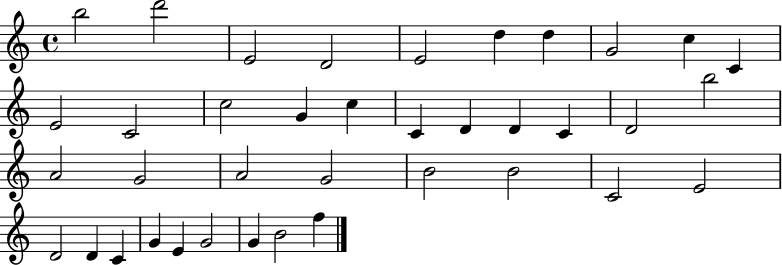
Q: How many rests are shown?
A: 0